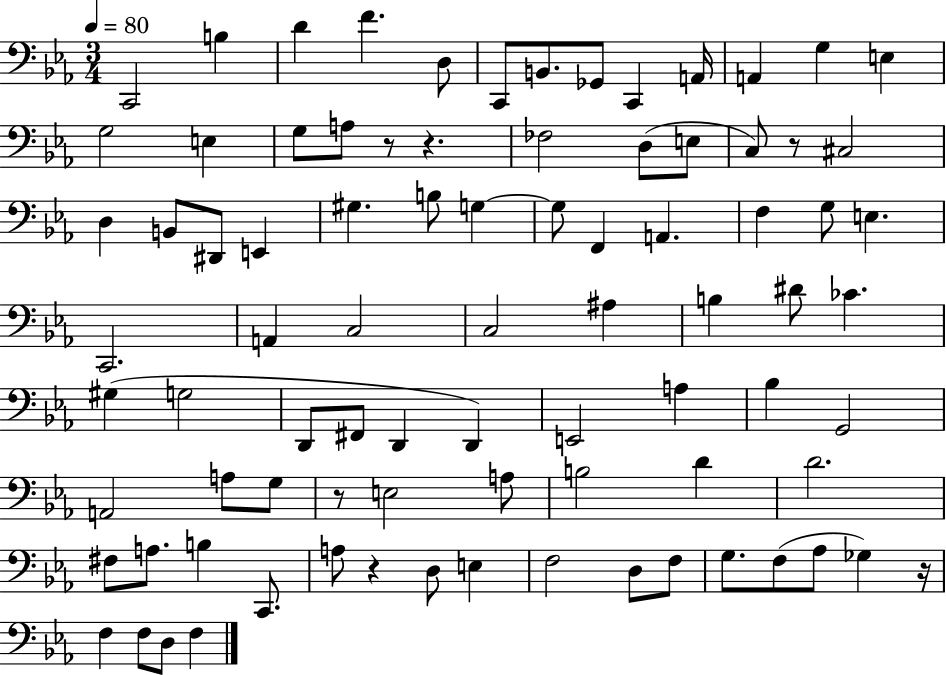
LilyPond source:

{
  \clef bass
  \numericTimeSignature
  \time 3/4
  \key ees \major
  \tempo 4 = 80
  c,2 b4 | d'4 f'4. d8 | c,8 b,8. ges,8 c,4 a,16 | a,4 g4 e4 | \break g2 e4 | g8 a8 r8 r4. | fes2 d8( e8 | c8) r8 cis2 | \break d4 b,8 dis,8 e,4 | gis4. b8 g4~ | g8 f,4 a,4. | f4 g8 e4. | \break c,2. | a,4 c2 | c2 ais4 | b4 dis'8 ces'4. | \break gis4( g2 | d,8 fis,8 d,4 d,4) | e,2 a4 | bes4 g,2 | \break a,2 a8 g8 | r8 e2 a8 | b2 d'4 | d'2. | \break fis8 a8. b4 c,8. | a8 r4 d8 e4 | f2 d8 f8 | g8. f8( aes8 ges4) r16 | \break f4 f8 d8 f4 | \bar "|."
}